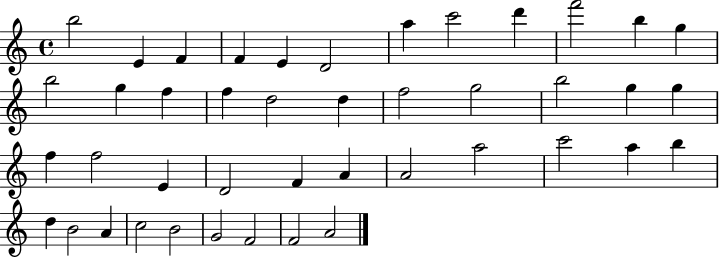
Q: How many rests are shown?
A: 0